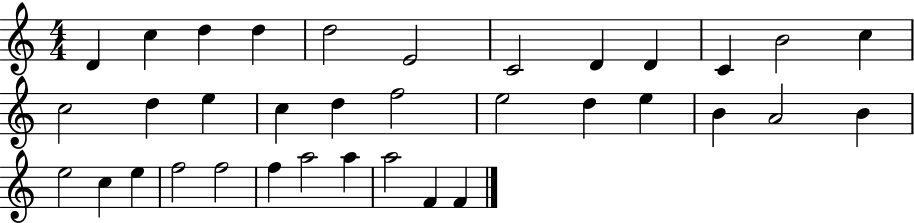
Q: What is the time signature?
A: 4/4